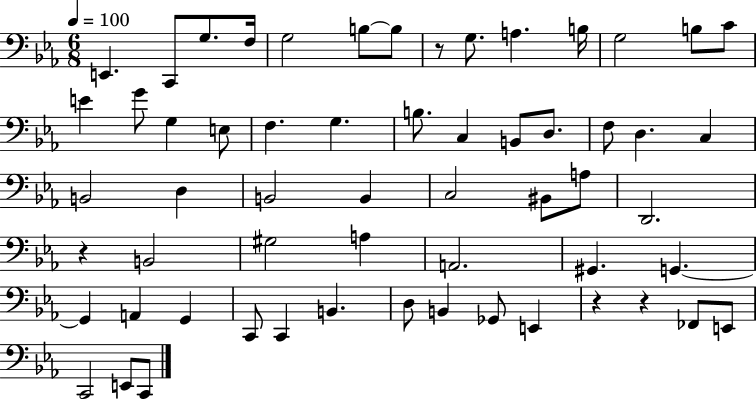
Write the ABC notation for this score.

X:1
T:
M:6/8
L:1/8
Q:1/4=100
K:Eb clef=bass
=E,,3 C,, G,3/2 F,/2 | G,4 =B,- =B, | z G,3/2 =A,3 =B,/2 | G,4 =B, C |
=E2 G G,2 =E, | F,3 G,3 | =B,3/2 C,2 =B,, D,3/2 | F, D,3 C,2 |
=B,,4 D,2 | =B,,4 =B,,2 | C,4 ^B,, =A, | D,,6 |
z2 =B,,4 | ^G,4 =A,2 | =A,,6 | ^G,,3 =G,,3- |
G,,2 =A,,2 G,,2 | C,, C,,2 =B,,3 | D, =B,,2 _G,, =E,,2 | z2 z2 _F,, =E,, |
C,,4 =E,, C,, |]